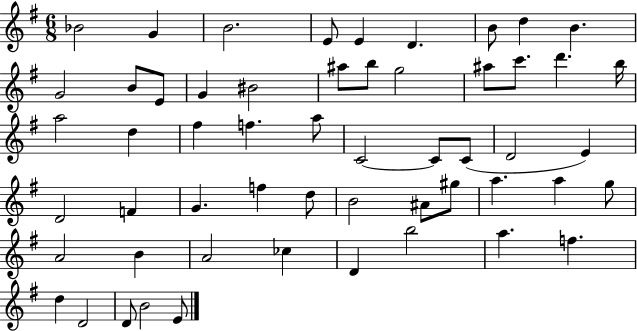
Bb4/h G4/q B4/h. E4/e E4/q D4/q. B4/e D5/q B4/q. G4/h B4/e E4/e G4/q B#4/h A#5/e B5/e G5/h A#5/e C6/e. D6/q. B5/s A5/h D5/q F#5/q F5/q. A5/e C4/h C4/e C4/e D4/h E4/q D4/h F4/q G4/q. F5/q D5/e B4/h A#4/e G#5/e A5/q. A5/q G5/e A4/h B4/q A4/h Cb5/q D4/q B5/h A5/q. F5/q. D5/q D4/h D4/e B4/h E4/e